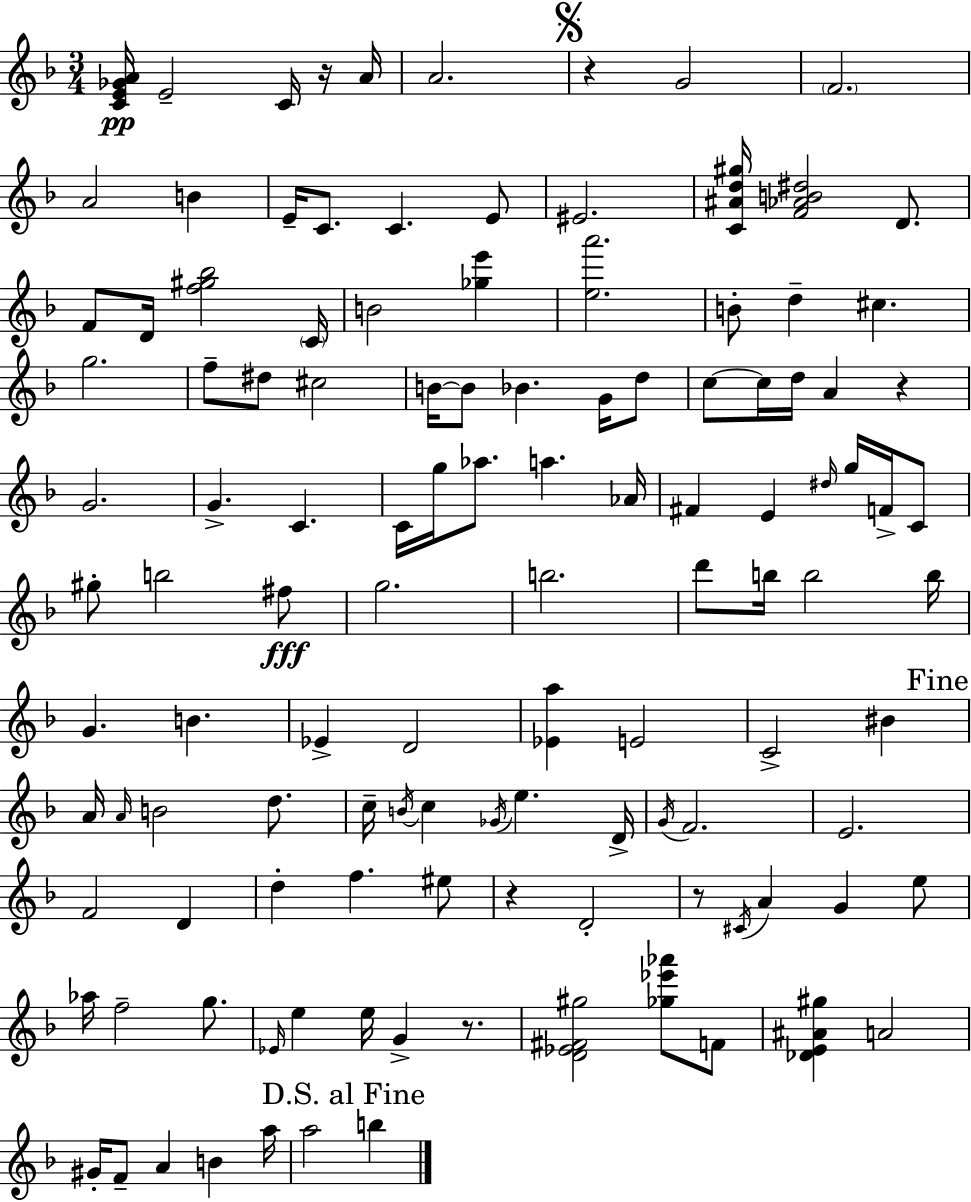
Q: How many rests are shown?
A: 6